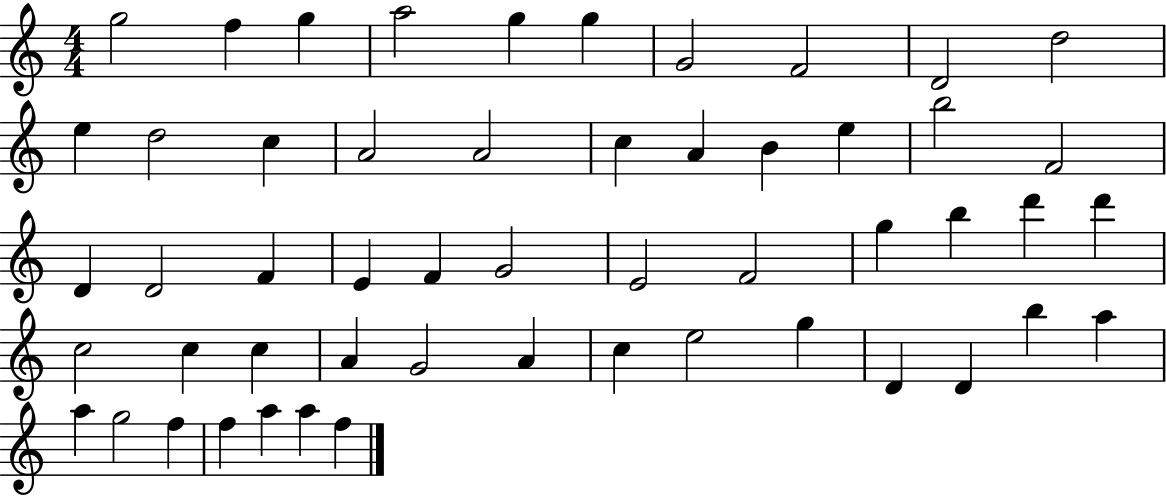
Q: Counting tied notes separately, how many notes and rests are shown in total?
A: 53